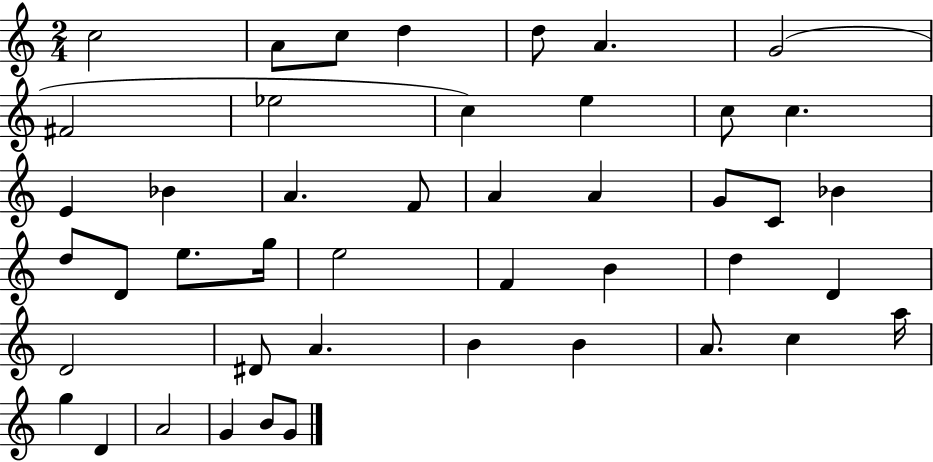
C5/h A4/e C5/e D5/q D5/e A4/q. G4/h F#4/h Eb5/h C5/q E5/q C5/e C5/q. E4/q Bb4/q A4/q. F4/e A4/q A4/q G4/e C4/e Bb4/q D5/e D4/e E5/e. G5/s E5/h F4/q B4/q D5/q D4/q D4/h D#4/e A4/q. B4/q B4/q A4/e. C5/q A5/s G5/q D4/q A4/h G4/q B4/e G4/e